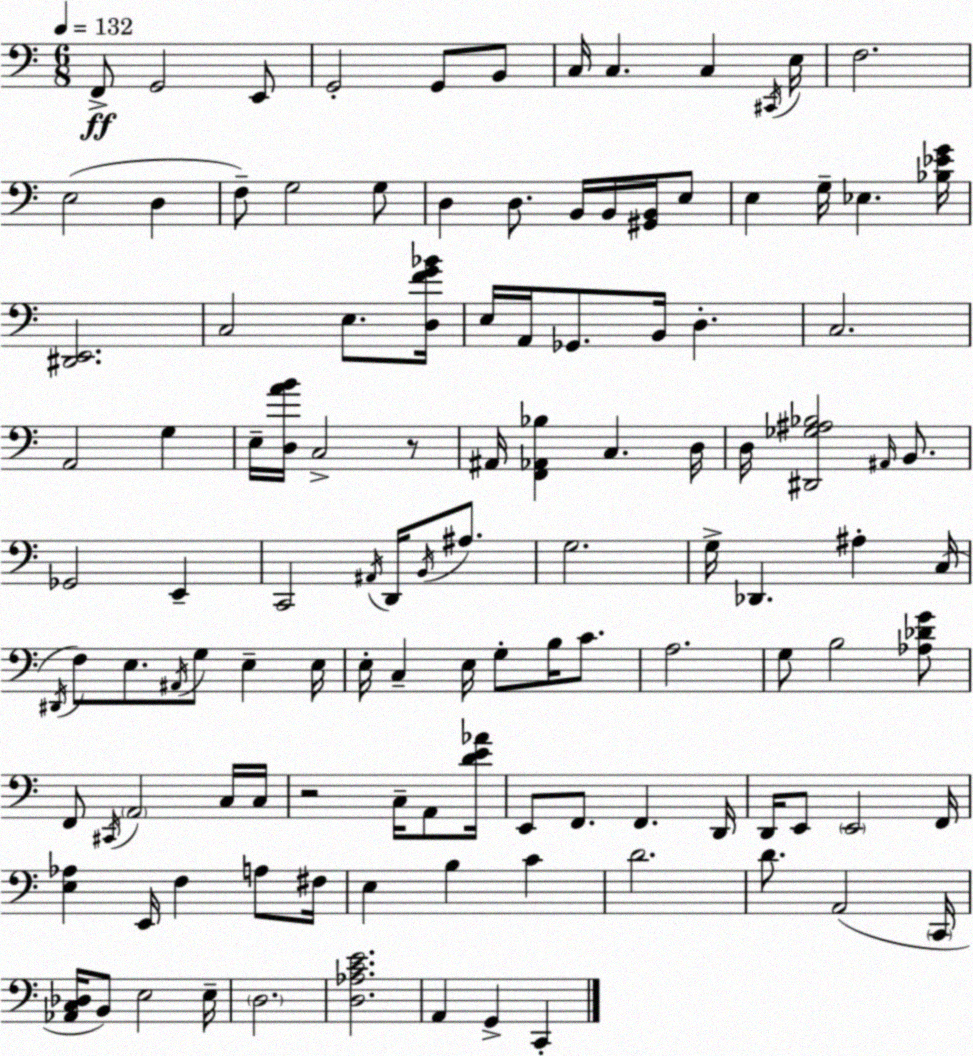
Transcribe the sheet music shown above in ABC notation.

X:1
T:
M:6/8
L:1/8
Q:1/4=132
K:Am clef=bass
!ff!!accent!F,, G,,4 E,, | .G,,4 G,, B,, | C,/2 C,3 C,2 {/^C,,/2} E,/2 | F,6 |
(E,4 D,2 | !tenuto!F,) G,4 G, | D,2 D,3/2 B,,/2 B,,/2 [^G,,B,,]/2 E, | E,2 !tenuto!G,/2 _E,3 [_B,_EG]/2 |
[^D,,E,,]6 | C,4 E,3/2 [D,FG_B]/2 | E,/2 A,,/2 _G,,3/2 B,,/2 .D,3 | C,6 |
A,,4 G,2 | !tenuto!E,/2 [D,AB]/2 !accent!C,4 z | ^A,,/2 [F,,_A,,_B,]2 C,3 D,/2 | D,/2 [^D,,_G,^A,_B,]4 {^A,,/2} =B,,3/2 |
_G,,4 !tenuto!E,,2 | C,,4 {/^A,,/2} D,,/2 {/B,,/2} ^A,3/2 | G,6 | !accent!G,/2 _D,,3 .^A,2 (C,/2 |
{/^D,,/2} F,) E,3/2 {/^A,,/2} G, !tenuto!E,2 E,/2 | .E,/2 !tenuto!C,2 E,/2 .G, B,/2 C3/2 | A,6 | G, B,4 [_A,_DG] |
F,, {/^C,,/2} A,,4 =C,/2 =C,/2 | z4 !tenuto!C,/2 A,, [DE_A]/2 | E,, F,,3/2 F,,3 D,,/2 | D,,/2 E,, E,,4 F,,/2 |
[E,_A,]2 E,,/2 F,2 =A, ^F,/2 | E,2 B,2 C2 | D6 | D3/2 (A,,4 C,,/2 |
[_A,,C,_D,]/2 B,,) E,4 !tenuto!E,/2 | D,6 | [D,_A,CE]6 | A,,2 !accent!G,,2 .C,,2 |]